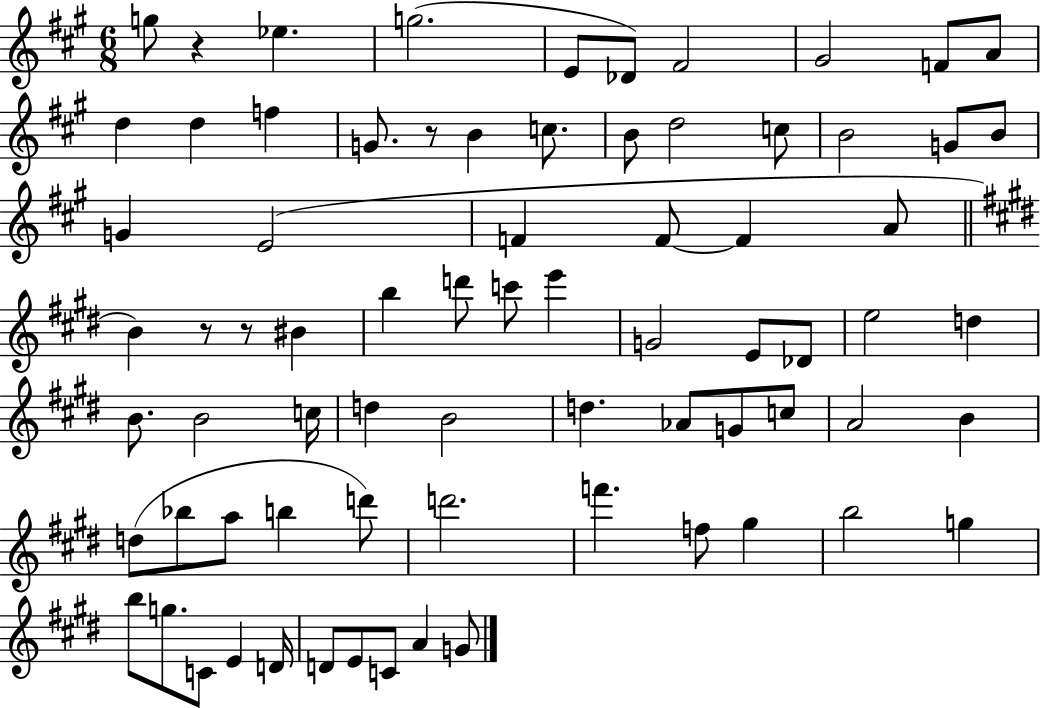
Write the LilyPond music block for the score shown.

{
  \clef treble
  \numericTimeSignature
  \time 6/8
  \key a \major
  g''8 r4 ees''4. | g''2.( | e'8 des'8) fis'2 | gis'2 f'8 a'8 | \break d''4 d''4 f''4 | g'8. r8 b'4 c''8. | b'8 d''2 c''8 | b'2 g'8 b'8 | \break g'4 e'2( | f'4 f'8~ f'4 a'8 | \bar "||" \break \key e \major b'4) r8 r8 bis'4 | b''4 d'''8 c'''8 e'''4 | g'2 e'8 des'8 | e''2 d''4 | \break b'8. b'2 c''16 | d''4 b'2 | d''4. aes'8 g'8 c''8 | a'2 b'4 | \break d''8( bes''8 a''8 b''4 d'''8) | d'''2. | f'''4. f''8 gis''4 | b''2 g''4 | \break b''8 g''8. c'8 e'4 d'16 | d'8 e'8 c'8 a'4 g'8 | \bar "|."
}